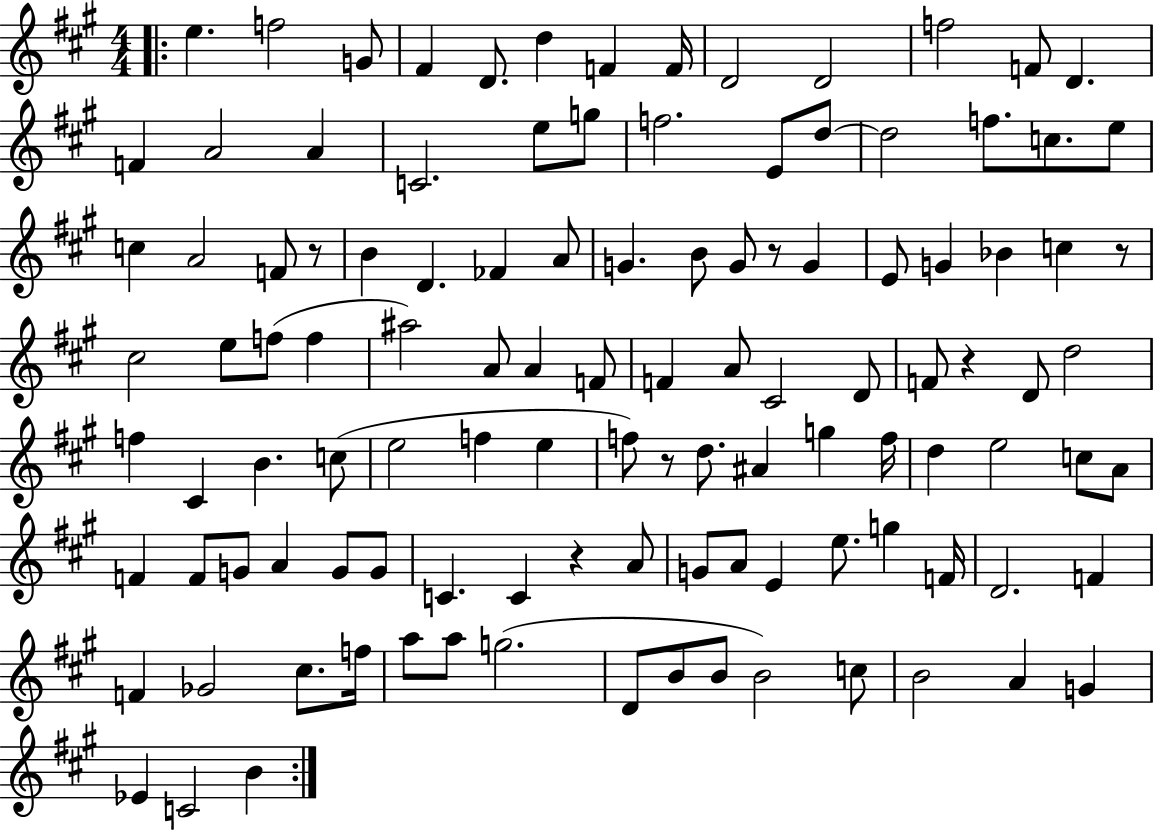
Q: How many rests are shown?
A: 6